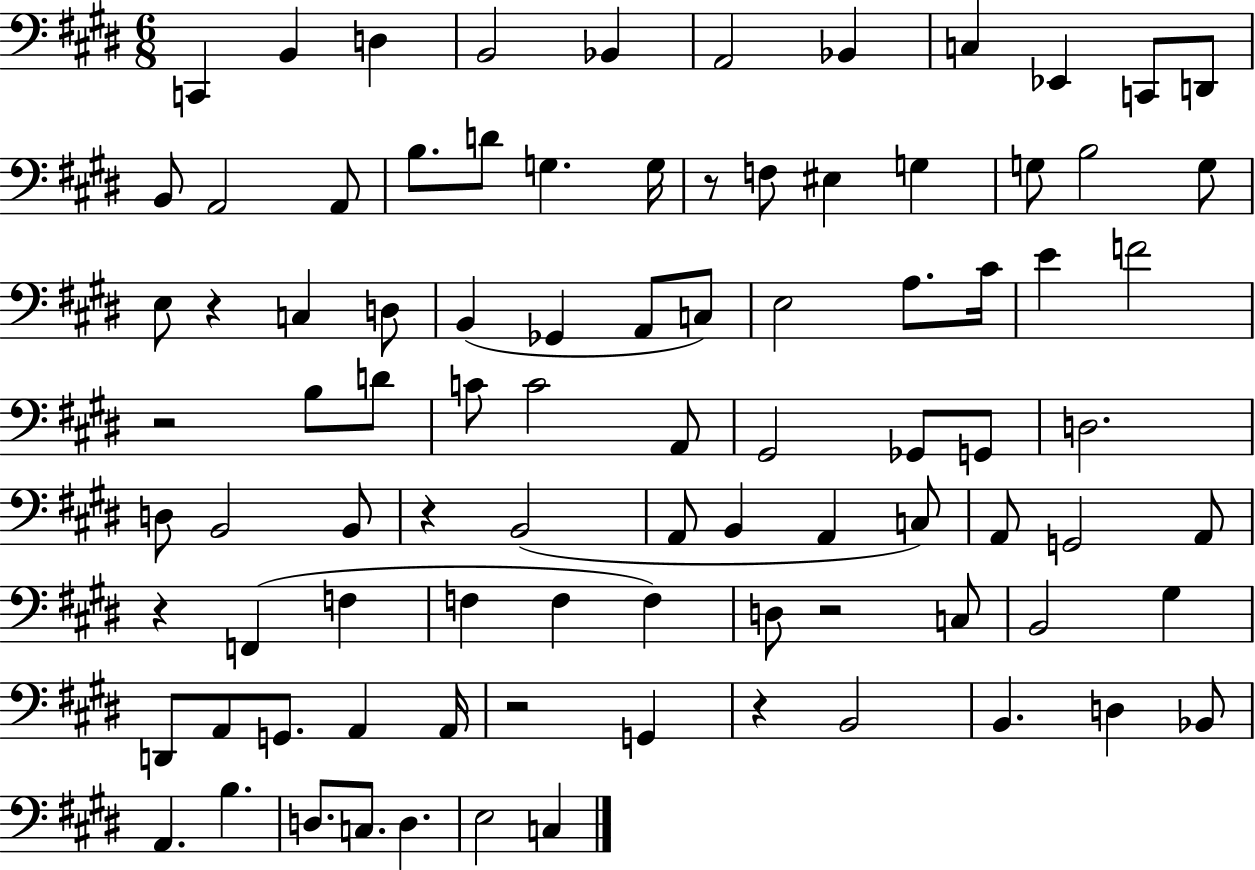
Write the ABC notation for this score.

X:1
T:
M:6/8
L:1/8
K:E clef=bass
=C,,2 B,,2 =D,2 | B,,4 _B,,2 | A,,4 _B,,2 | =C,2 _E,,2 =C,, =D,, |
B,, A,,4 A,, | B,3/2 =D =G,3 =G,/2 | z =F, ^E,2 =G,2 | =G, B,4 =G, |
E, z2 =C,2 =D, | (B,,2 _G,,2 A,, =C,) | E,4 A,3/2 C/2 | E2 =F4 |
z4 B, =D | =C =C4 A,, | G,,4 _G,, =G,, | =D,6 |
=D, B,,4 B,, | z2 (B,,4 | A,, B,,2 A,,2 =C,) | A,, =G,,4 A,, |
z2 (=F,,2 =F,2 | =F,2 =F,2 =F,2) | =D, z4 =C, | B,,4 G,2 |
=D,, A,, =G,,3/2 A,,2 A,,/2 | z4 =G,,2 | z2 B,,4 | B,,3 =D,2 _B,, |
A,,3 B,3 | =D,3/2 =C,3/2 =D,3 | E,4 =C,2 |]